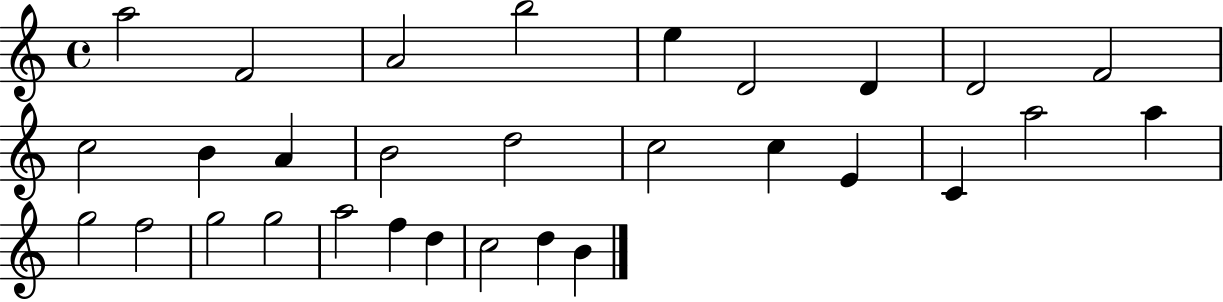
{
  \clef treble
  \time 4/4
  \defaultTimeSignature
  \key c \major
  a''2 f'2 | a'2 b''2 | e''4 d'2 d'4 | d'2 f'2 | \break c''2 b'4 a'4 | b'2 d''2 | c''2 c''4 e'4 | c'4 a''2 a''4 | \break g''2 f''2 | g''2 g''2 | a''2 f''4 d''4 | c''2 d''4 b'4 | \break \bar "|."
}